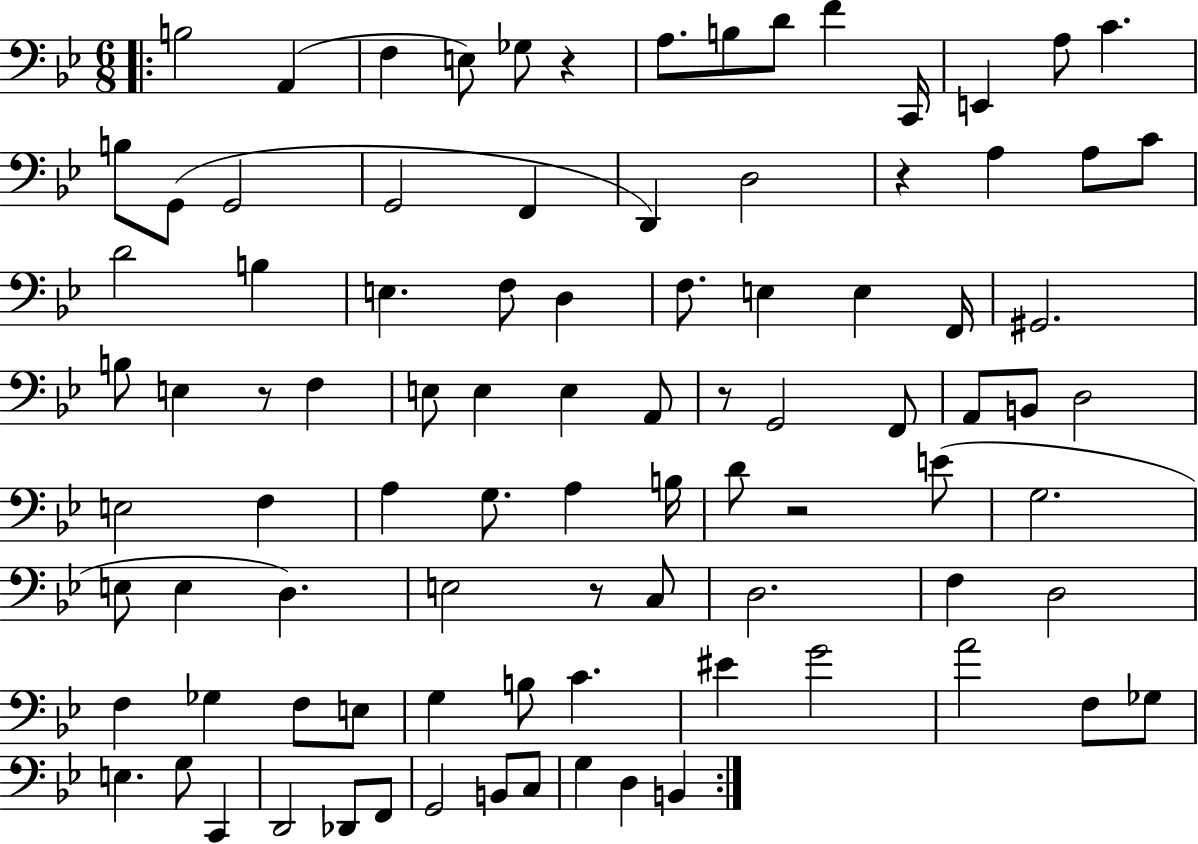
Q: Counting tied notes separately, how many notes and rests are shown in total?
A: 92